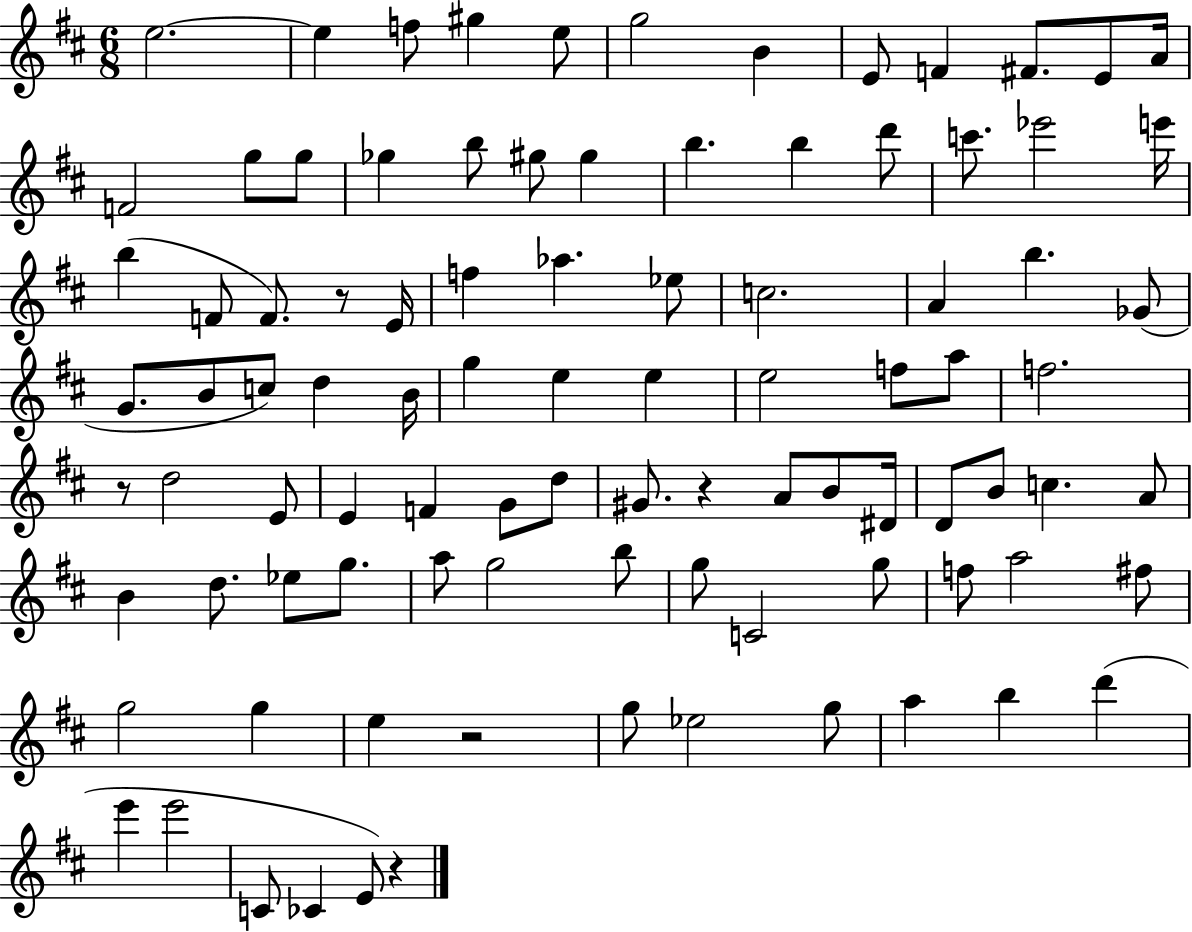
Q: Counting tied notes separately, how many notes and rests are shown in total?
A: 94